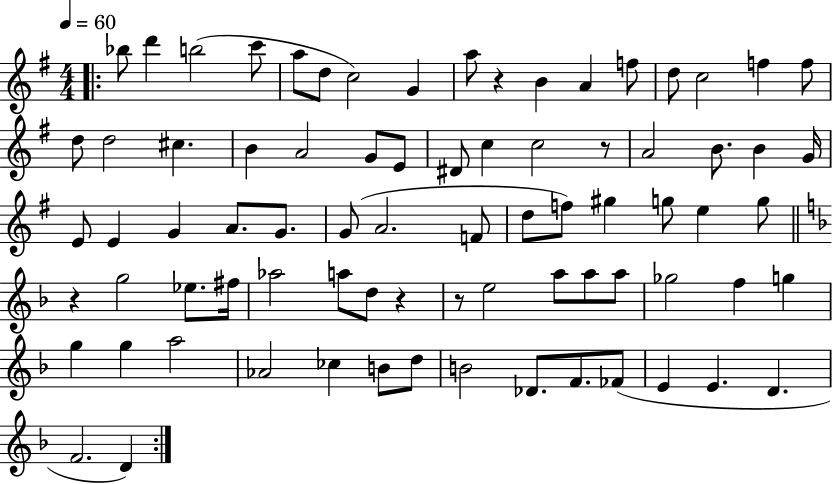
Bb5/e D6/q B5/h C6/e A5/e D5/e C5/h G4/q A5/e R/q B4/q A4/q F5/e D5/e C5/h F5/q F5/e D5/e D5/h C#5/q. B4/q A4/h G4/e E4/e D#4/e C5/q C5/h R/e A4/h B4/e. B4/q G4/s E4/e E4/q G4/q A4/e. G4/e. G4/e A4/h. F4/e D5/e F5/e G#5/q G5/e E5/q G5/e R/q G5/h Eb5/e. F#5/s Ab5/h A5/e D5/e R/q R/e E5/h A5/e A5/e A5/e Gb5/h F5/q G5/q G5/q G5/q A5/h Ab4/h Cb5/q B4/e D5/e B4/h Db4/e. F4/e. Fb4/e E4/q E4/q. D4/q. F4/h. D4/q